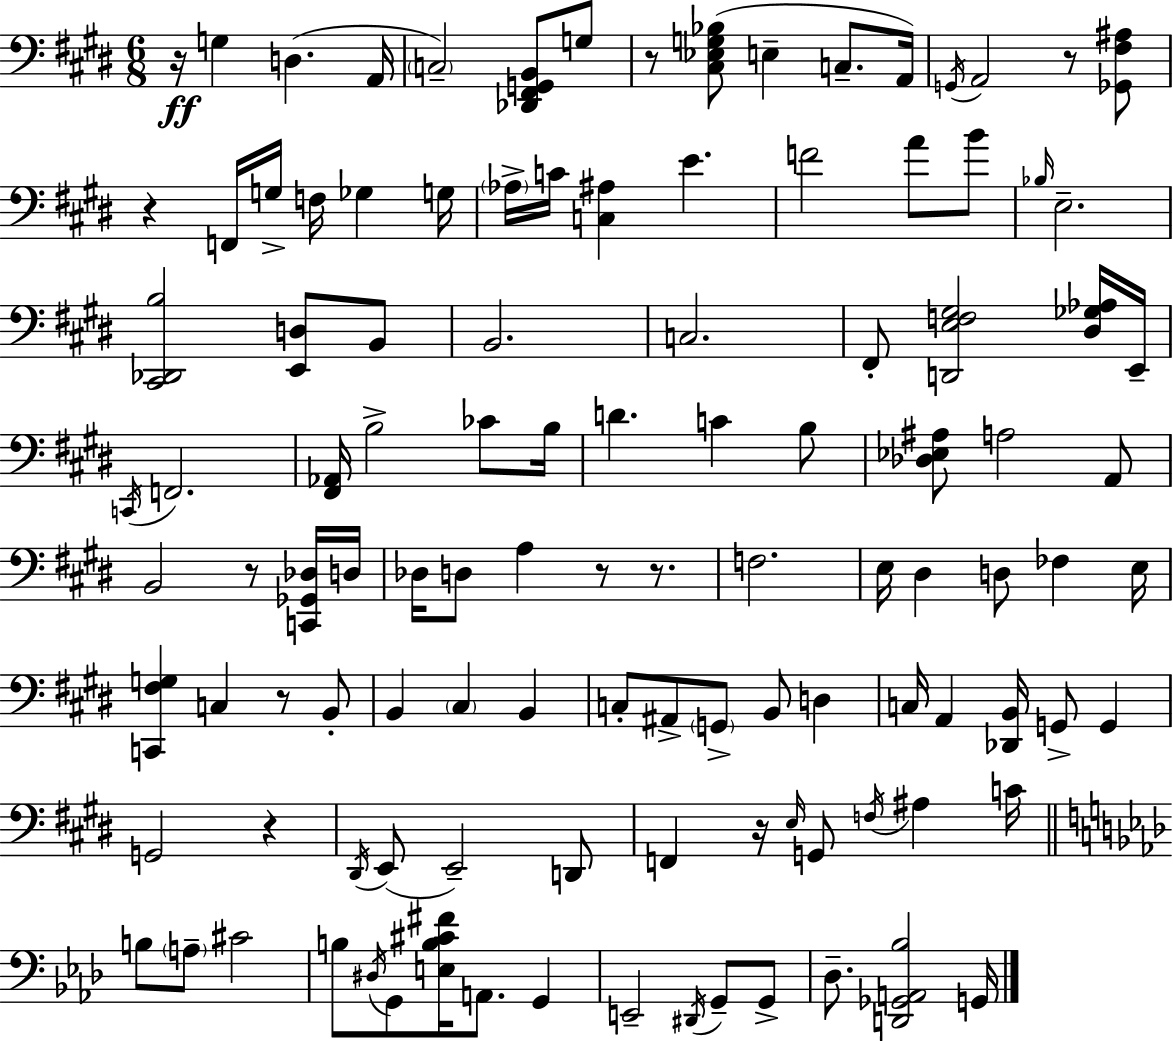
{
  \clef bass
  \numericTimeSignature
  \time 6/8
  \key e \major
  r16\ff g4 d4.( a,16 | \parenthesize c2--) <des, fis, g, b,>8 g8 | r8 <cis ees g bes>8( e4-- c8.-- a,16) | \acciaccatura { g,16 } a,2 r8 <ges, fis ais>8 | \break r4 f,16 g16-> f16 ges4 g16 | \parenthesize aes16-> c'16 <c ais>4 e'4. | f'2 a'8 b'8 | \grace { bes16 } e2.-- | \break <cis, des, b>2 <e, d>8 b,8 | b,2. | c2. | fis,8-. <d, e f gis>2 <dis ges aes>16 e,16-- | \break \acciaccatura { c,16 } f,2. | <fis, aes,>16 b2-> ces'8 b16 | d'4. c'4 b8 | <des ees ais>8 a2 a,8 | \break b,2 r8 <c, ges, des>16 d16 | des16 d8 a4 r8 r8. | f2. | e16 dis4 d8 fes4 e16 | \break <c, fis g>4 c4 r8 b,8-. | b,4 \parenthesize cis4 b,4 | c8-. ais,8-> \parenthesize g,8-> b,8 d4 | c16 a,4 <des, b,>16 g,8-> g,4 | \break g,2 r4 | \acciaccatura { dis,16 }( e,8 e,2--) d,8 | f,4 r16 \grace { e16 } g,8 \acciaccatura { f16 } ais4 c'16 | \bar "||" \break \key f \minor b8 \parenthesize a8-- cis'2 | b8 \acciaccatura { dis16 } g,8 <e b cis' fis'>16 a,8. g,4 | e,2-- \acciaccatura { dis,16 } g,8-- g,8-> | des8.-- <d, ges, a, bes>2 g,16 | \break \bar "|."
}